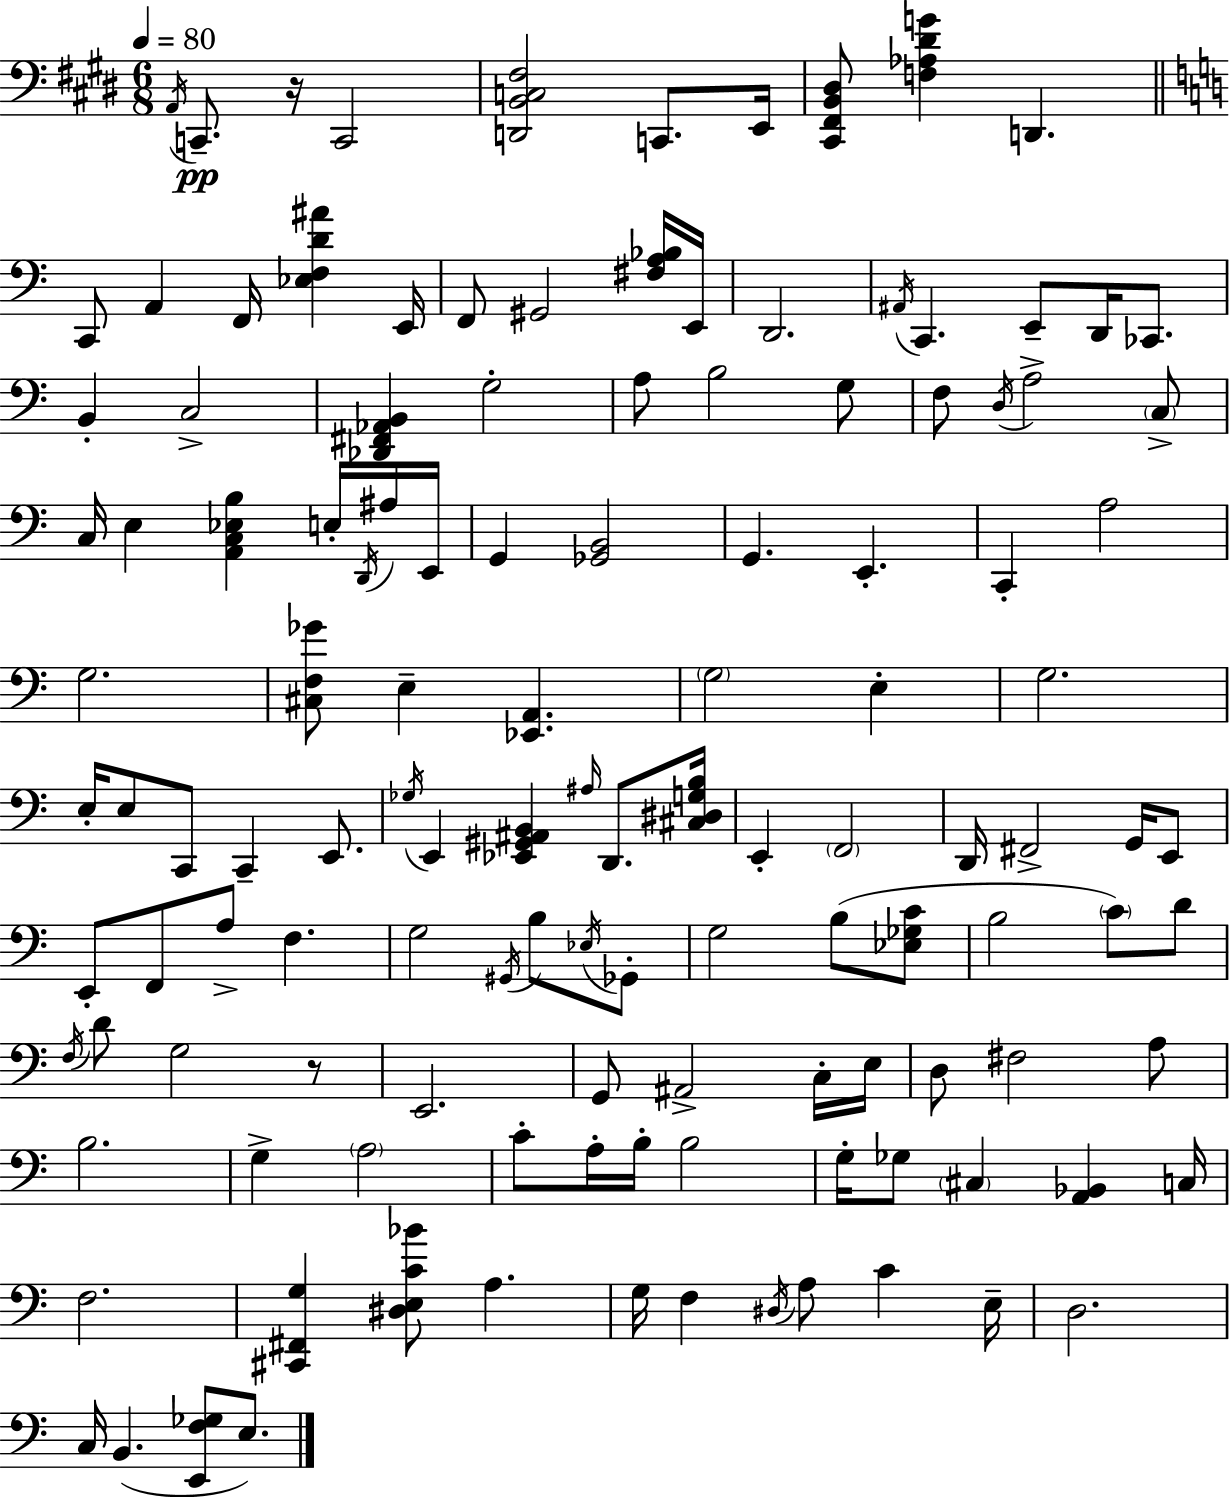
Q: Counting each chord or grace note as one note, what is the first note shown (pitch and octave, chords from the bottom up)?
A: A2